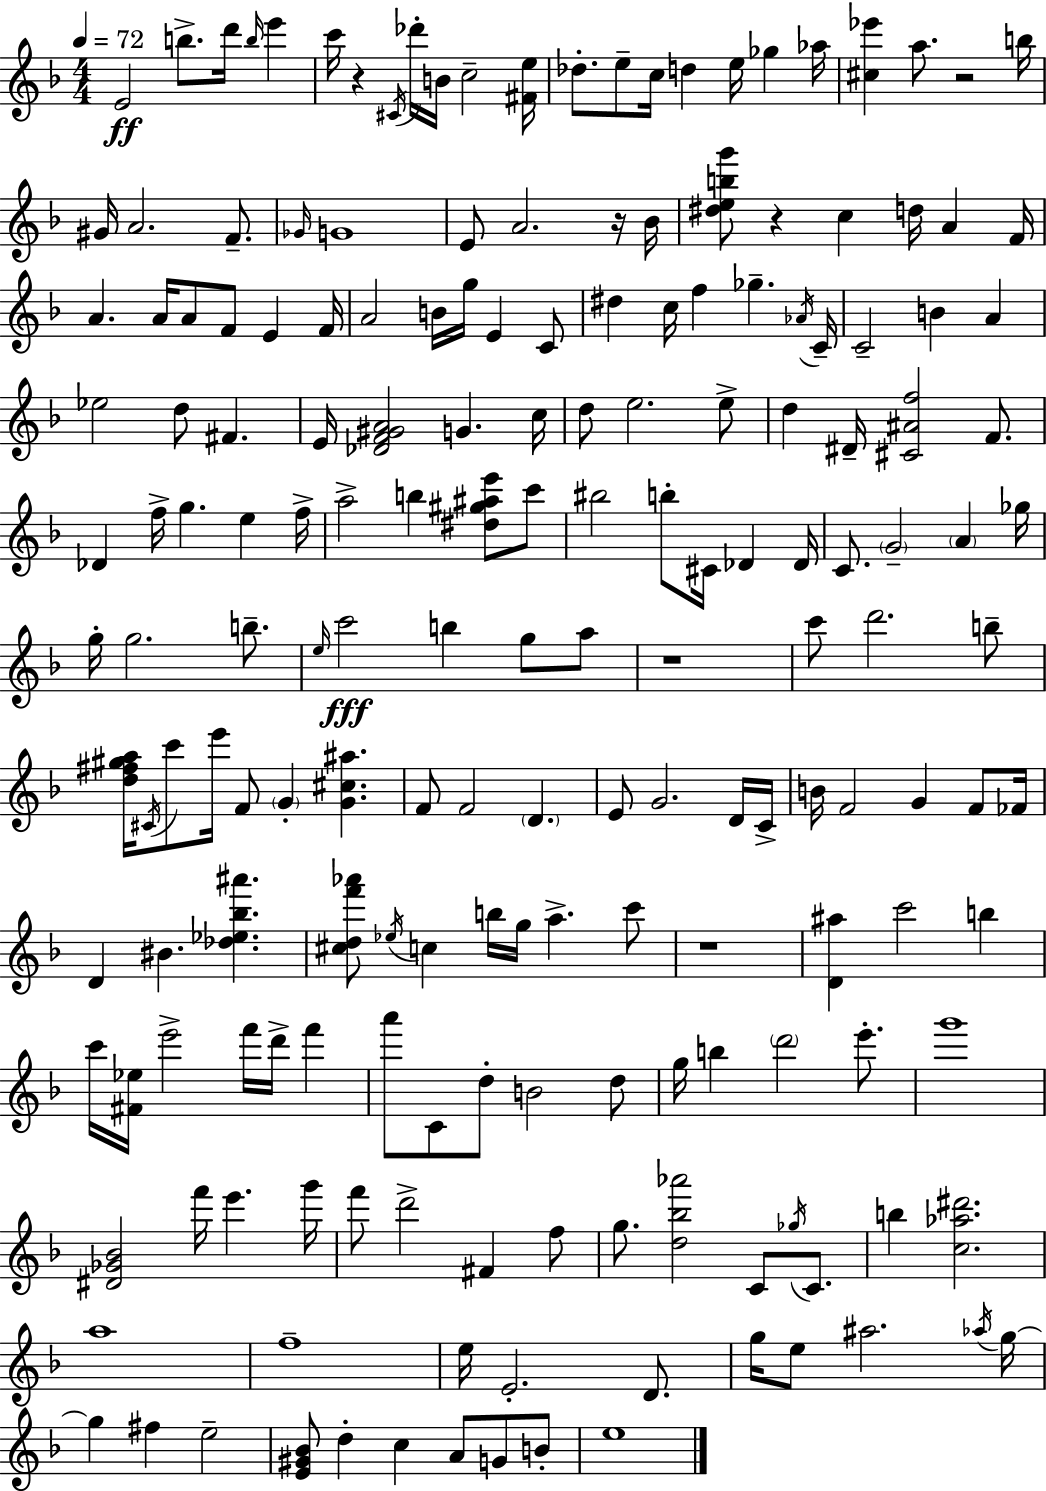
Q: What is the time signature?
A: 4/4